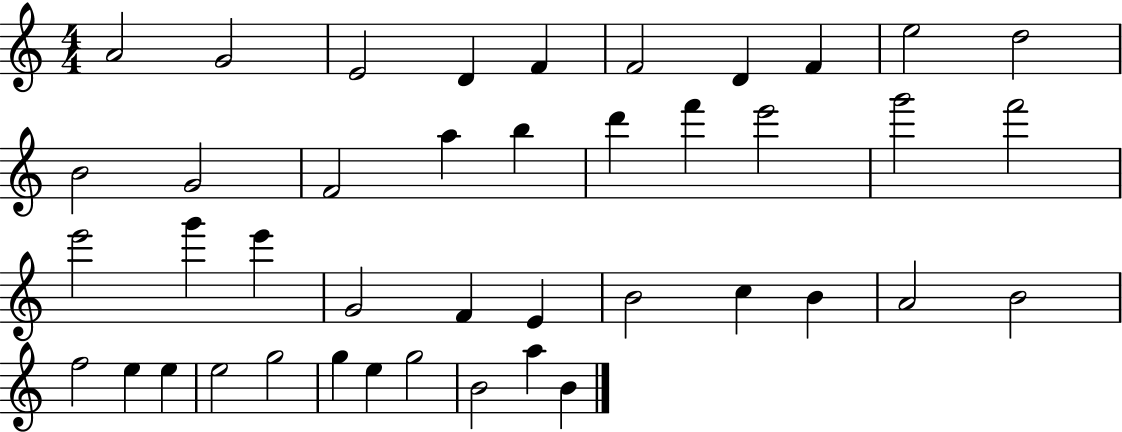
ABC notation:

X:1
T:
M:4/4
L:1/8
K:C
A4 G4 | E4 D2 F2 | F4 D2 F2 | e4 d4 |
B4 G4 | F4 a2 b2 | d'2 f'2 e'4 | g'4 f'4 |
e'4 g'2 e'2 | G4 F2 E2 | B4 c2 B2 | A4 B4 |
f4 e2 e2 | e4 g4 | g2 e2 g4 | B4 a2 B2 |]